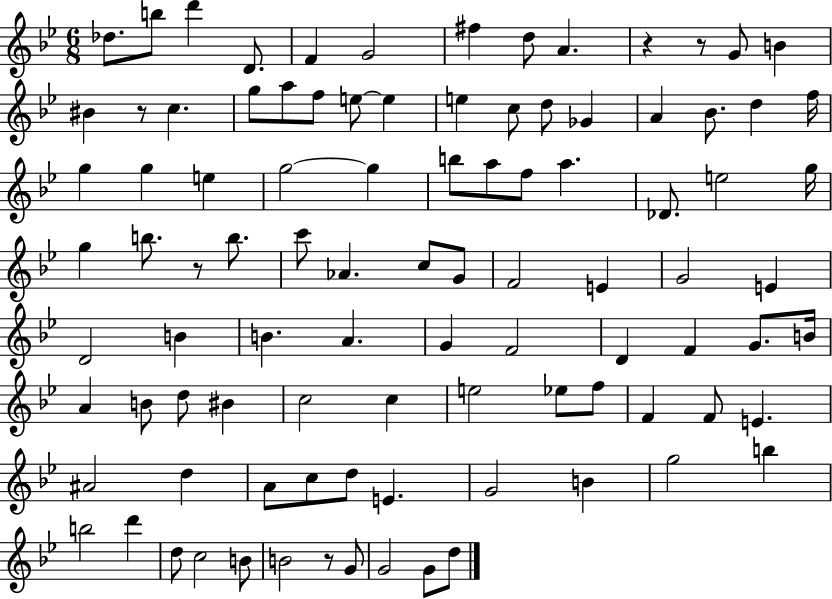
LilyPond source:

{
  \clef treble
  \numericTimeSignature
  \time 6/8
  \key bes \major
  des''8. b''8 d'''4 d'8. | f'4 g'2 | fis''4 d''8 a'4. | r4 r8 g'8 b'4 | \break bis'4 r8 c''4. | g''8 a''8 f''8 e''8~ e''4 | e''4 c''8 d''8 ges'4 | a'4 bes'8. d''4 f''16 | \break g''4 g''4 e''4 | g''2~ g''4 | b''8 a''8 f''8 a''4. | des'8. e''2 g''16 | \break g''4 b''8. r8 b''8. | c'''8 aes'4. c''8 g'8 | f'2 e'4 | g'2 e'4 | \break d'2 b'4 | b'4. a'4. | g'4 f'2 | d'4 f'4 g'8. b'16 | \break a'4 b'8 d''8 bis'4 | c''2 c''4 | e''2 ees''8 f''8 | f'4 f'8 e'4. | \break ais'2 d''4 | a'8 c''8 d''8 e'4. | g'2 b'4 | g''2 b''4 | \break b''2 d'''4 | d''8 c''2 b'8 | b'2 r8 g'8 | g'2 g'8 d''8 | \break \bar "|."
}